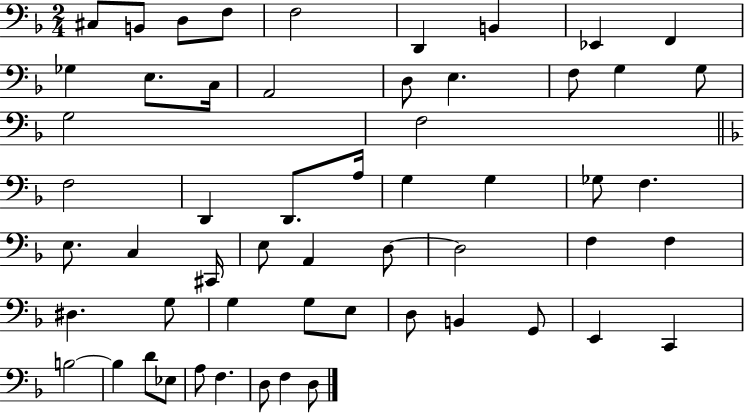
{
  \clef bass
  \numericTimeSignature
  \time 2/4
  \key f \major
  cis8 b,8 d8 f8 | f2 | d,4 b,4 | ees,4 f,4 | \break ges4 e8. c16 | a,2 | d8 e4. | f8 g4 g8 | \break g2 | f2 | \bar "||" \break \key f \major f2 | d,4 d,8. a16 | g4 g4 | ges8 f4. | \break e8. c4 cis,16 | e8 a,4 d8~ | d2 | f4 f4 | \break dis4. g8 | g4 g8 e8 | d8 b,4 g,8 | e,4 c,4 | \break b2~ | b4 d'8 ees8 | a8 f4. | d8 f4 d8 | \break \bar "|."
}